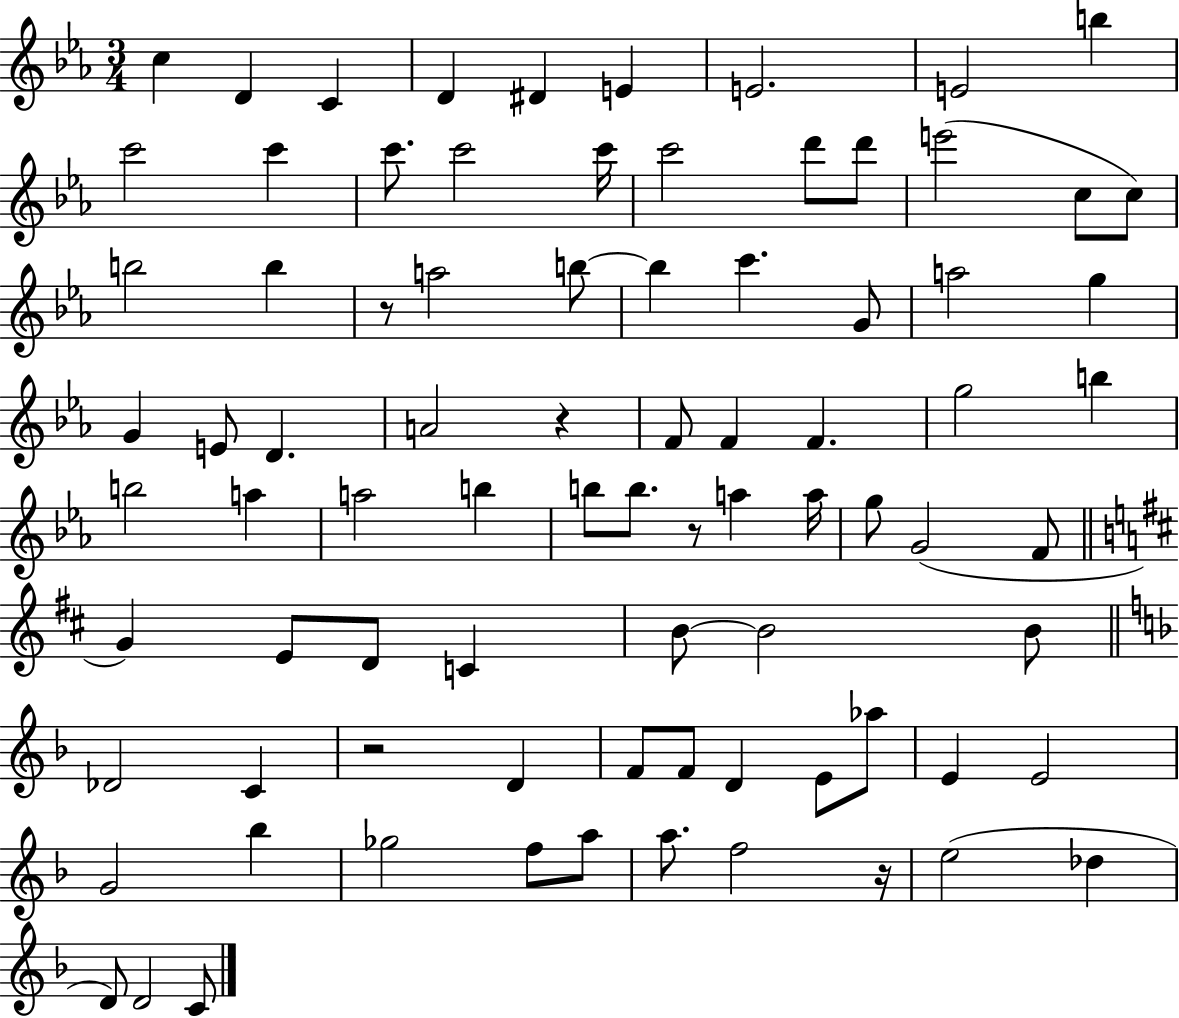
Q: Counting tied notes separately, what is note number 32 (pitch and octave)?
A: D4